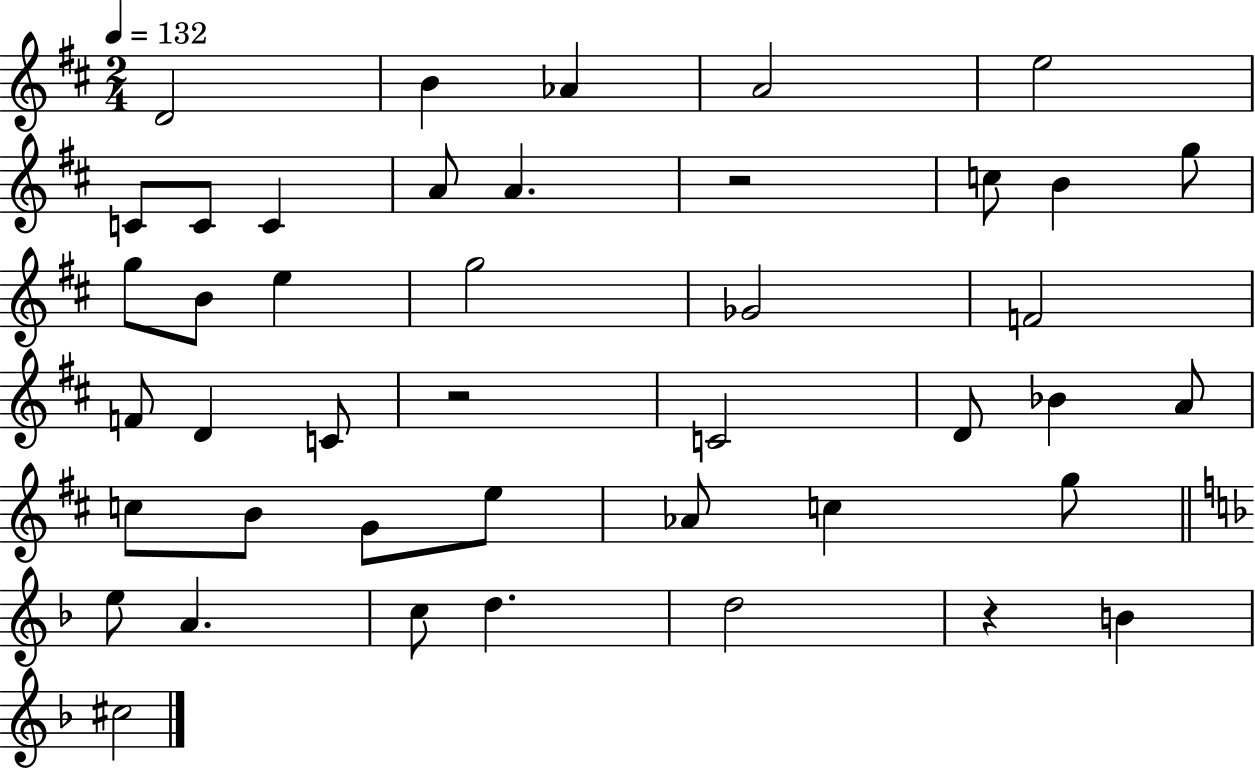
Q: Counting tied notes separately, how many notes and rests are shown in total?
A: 43